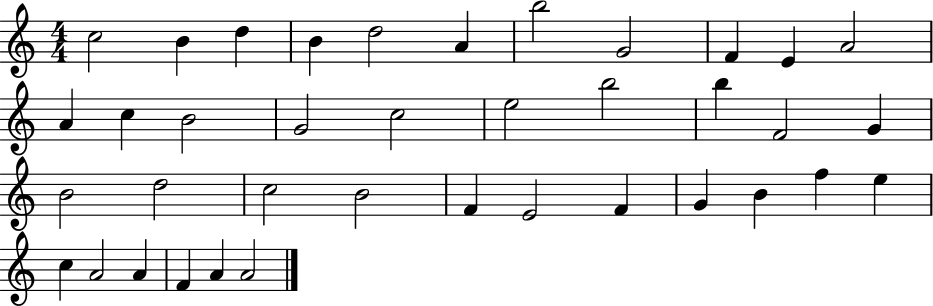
C5/h B4/q D5/q B4/q D5/h A4/q B5/h G4/h F4/q E4/q A4/h A4/q C5/q B4/h G4/h C5/h E5/h B5/h B5/q F4/h G4/q B4/h D5/h C5/h B4/h F4/q E4/h F4/q G4/q B4/q F5/q E5/q C5/q A4/h A4/q F4/q A4/q A4/h